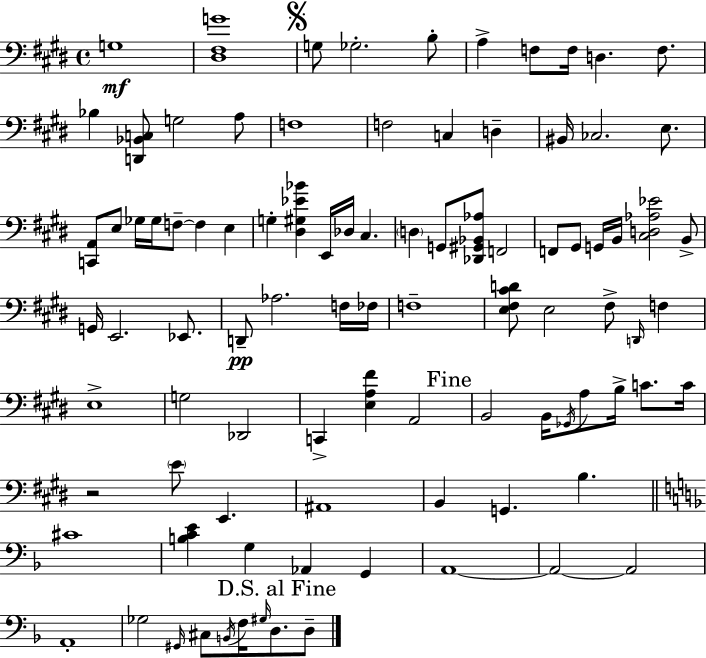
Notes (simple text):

G3/w [D#3,F#3,G4]/w G3/e Gb3/h. B3/e A3/q F3/e F3/s D3/q. F3/e. Bb3/q [D2,Bb2,C3]/e G3/h A3/e F3/w F3/h C3/q D3/q B#2/s Cb3/h. E3/e. [C2,A2]/e E3/e Gb3/s Gb3/s F3/e F3/q E3/q G3/q [D#3,G#3,Eb4,Bb4]/q E2/s Db3/s C#3/q. D3/q G2/e [Db2,G#2,Bb2,Ab3]/e F2/h F2/e G#2/e G2/s B2/s [C#3,D3,Ab3,Eb4]/h B2/e G2/s E2/h. Eb2/e. D2/e Ab3/h. F3/s Fb3/s F3/w [E3,F#3,C#4,D4]/e E3/h F#3/e {D2/s} F3/q E3/w G3/h Db2/h C2/q [E3,A3,F#4]/q A2/h B2/h B2/s {Gb2/s} A3/e B3/s C4/e. C4/s R/h E4/e E2/q. A#2/w B2/q G2/q. B3/q. C#4/w [B3,C4,E4]/q G3/q Ab2/q G2/q A2/w A2/h A2/h A2/w Gb3/h {G#2/s} C#3/e {B2/s} F3/s {G#3/s} D3/e. D3/e